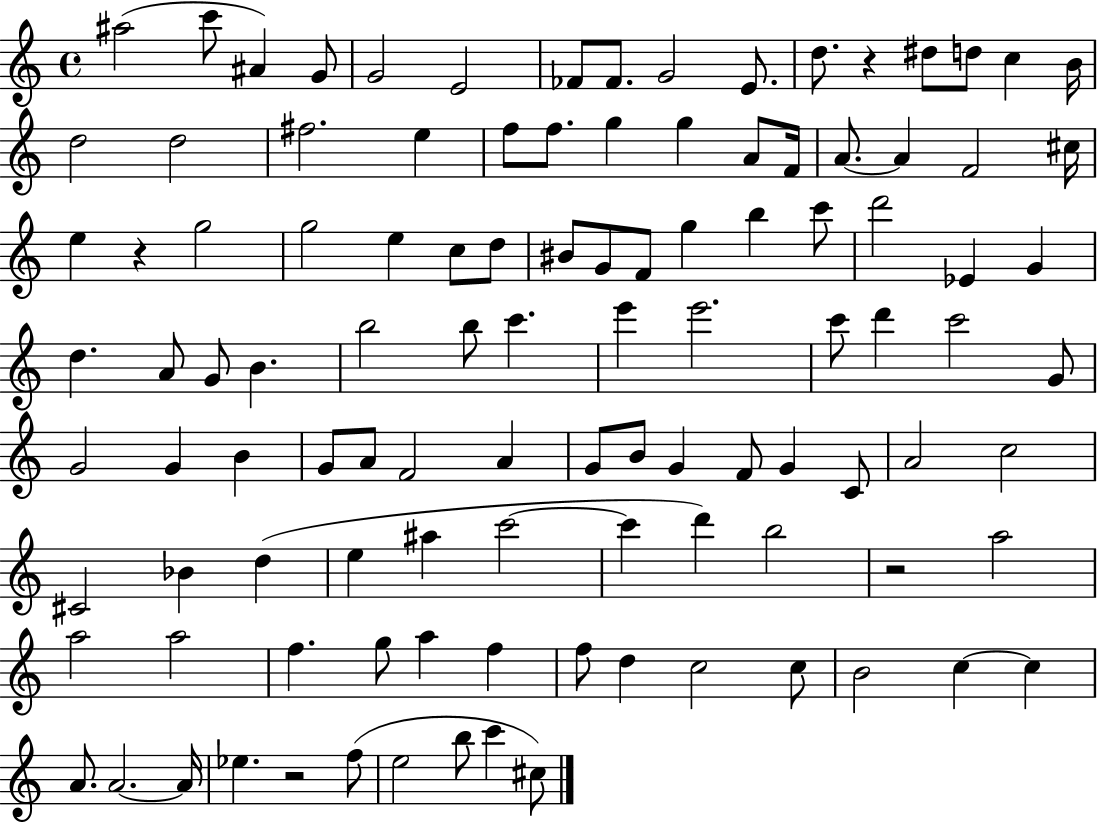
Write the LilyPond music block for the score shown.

{
  \clef treble
  \time 4/4
  \defaultTimeSignature
  \key c \major
  ais''2( c'''8 ais'4) g'8 | g'2 e'2 | fes'8 fes'8. g'2 e'8. | d''8. r4 dis''8 d''8 c''4 b'16 | \break d''2 d''2 | fis''2. e''4 | f''8 f''8. g''4 g''4 a'8 f'16 | a'8.~ a'4 f'2 cis''16 | \break e''4 r4 g''2 | g''2 e''4 c''8 d''8 | bis'8 g'8 f'8 g''4 b''4 c'''8 | d'''2 ees'4 g'4 | \break d''4. a'8 g'8 b'4. | b''2 b''8 c'''4. | e'''4 e'''2. | c'''8 d'''4 c'''2 g'8 | \break g'2 g'4 b'4 | g'8 a'8 f'2 a'4 | g'8 b'8 g'4 f'8 g'4 c'8 | a'2 c''2 | \break cis'2 bes'4 d''4( | e''4 ais''4 c'''2~ | c'''4 d'''4) b''2 | r2 a''2 | \break a''2 a''2 | f''4. g''8 a''4 f''4 | f''8 d''4 c''2 c''8 | b'2 c''4~ c''4 | \break a'8. a'2.~ a'16 | ees''4. r2 f''8( | e''2 b''8 c'''4 cis''8) | \bar "|."
}